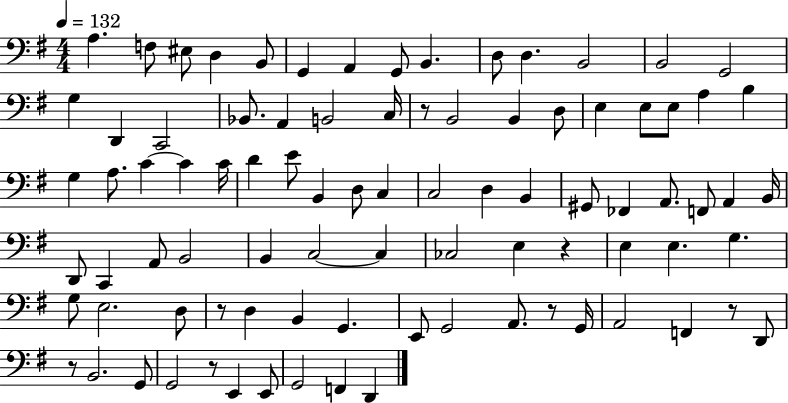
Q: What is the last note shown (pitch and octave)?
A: D2